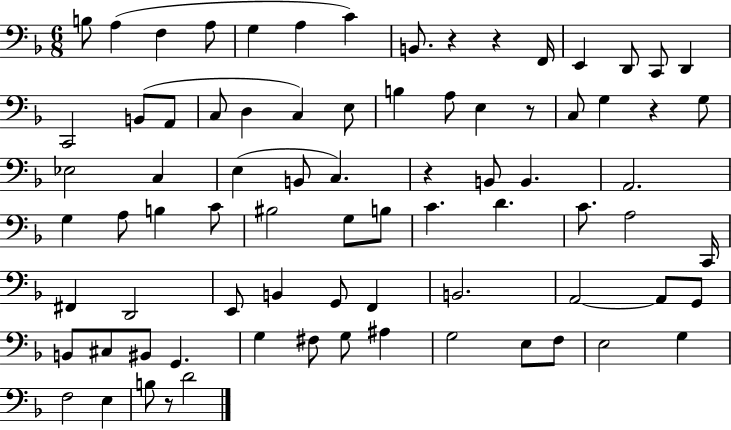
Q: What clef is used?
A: bass